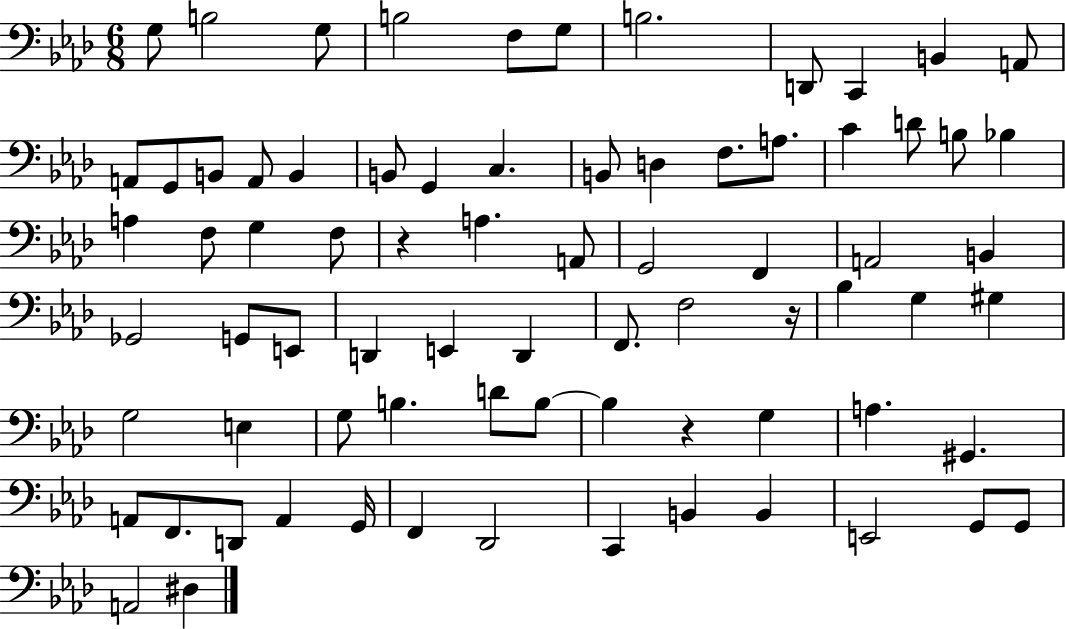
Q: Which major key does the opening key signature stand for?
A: Ab major